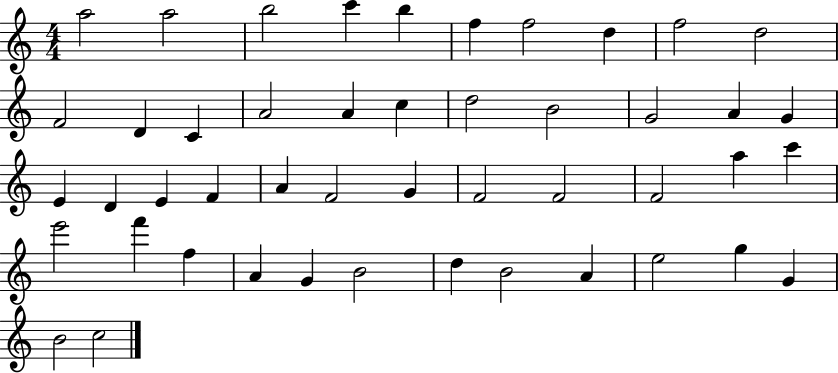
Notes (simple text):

A5/h A5/h B5/h C6/q B5/q F5/q F5/h D5/q F5/h D5/h F4/h D4/q C4/q A4/h A4/q C5/q D5/h B4/h G4/h A4/q G4/q E4/q D4/q E4/q F4/q A4/q F4/h G4/q F4/h F4/h F4/h A5/q C6/q E6/h F6/q F5/q A4/q G4/q B4/h D5/q B4/h A4/q E5/h G5/q G4/q B4/h C5/h